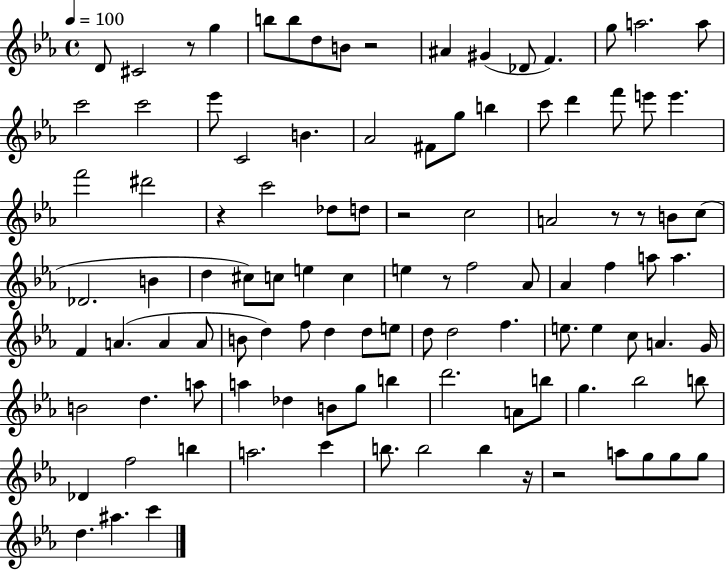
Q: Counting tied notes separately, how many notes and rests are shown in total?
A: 107